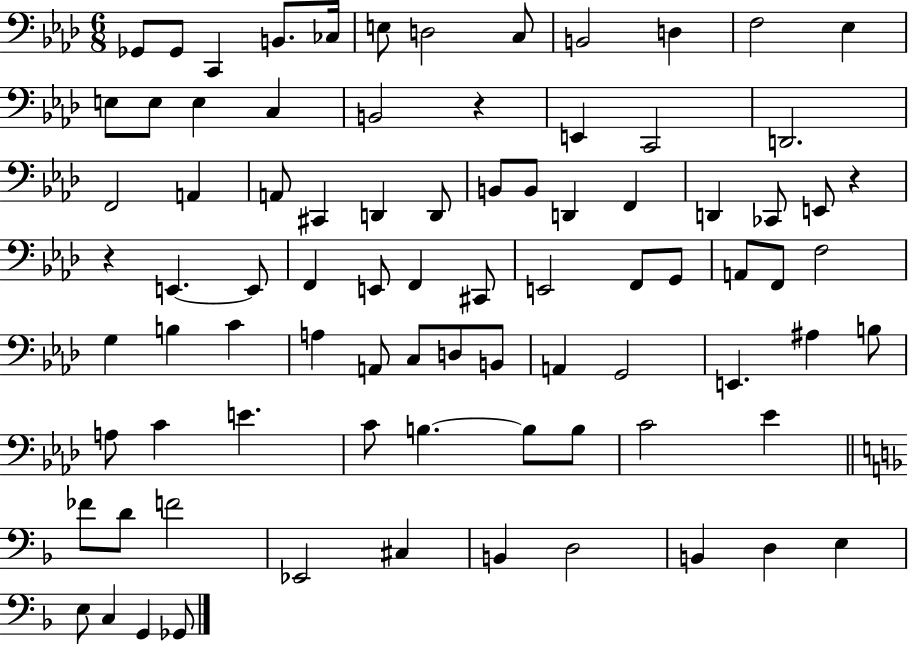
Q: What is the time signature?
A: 6/8